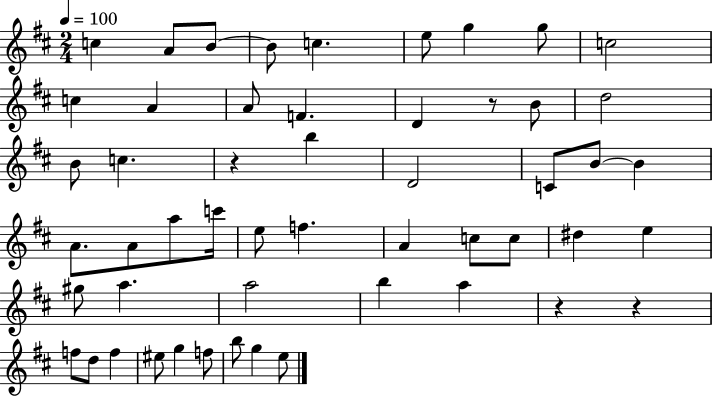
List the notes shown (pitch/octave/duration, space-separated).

C5/q A4/e B4/e B4/e C5/q. E5/e G5/q G5/e C5/h C5/q A4/q A4/e F4/q. D4/q R/e B4/e D5/h B4/e C5/q. R/q B5/q D4/h C4/e B4/e B4/q A4/e. A4/e A5/e C6/s E5/e F5/q. A4/q C5/e C5/e D#5/q E5/q G#5/e A5/q. A5/h B5/q A5/q R/q R/q F5/e D5/e F5/q E#5/e G5/q F5/e B5/e G5/q E5/e